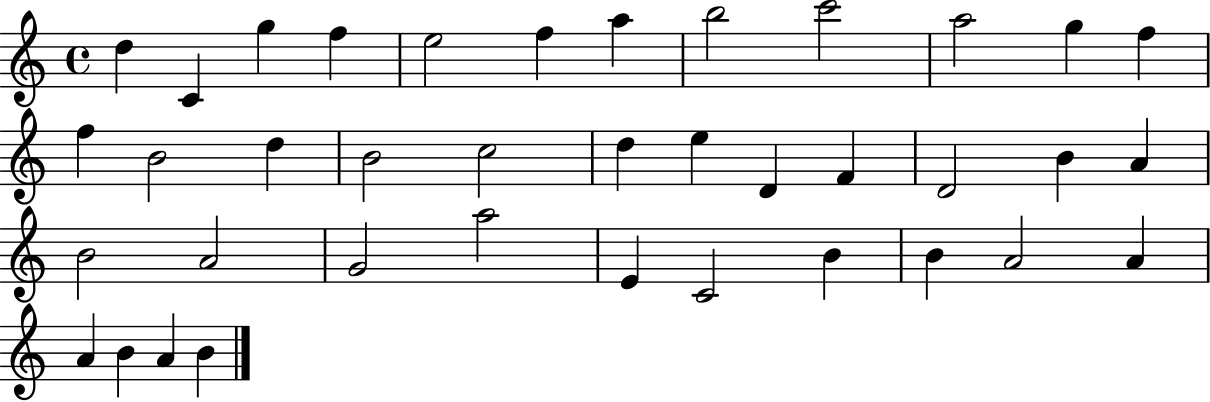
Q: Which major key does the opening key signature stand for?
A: C major